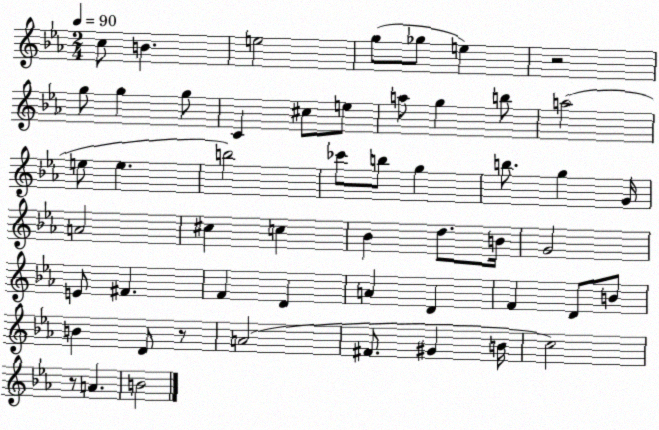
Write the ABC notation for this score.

X:1
T:
M:2/4
L:1/8
Q:1/4=90
K:Eb
c =B3 | =e4 | (g _g =e2) | z4 |
g g2 g | C2 ^c =e | =a g2 =b | (=a4 |
=e =e3 | =b4) | _c' =b g2 | =b3/2 g2 G/2 |
=A4 | ^c2 =c2 | B2 d3/2 =B/2 | G4 |
=E ^F3 | F2 D2 | =A2 D2 | F2 D =B |
=B2 D z | (=A4 | ^F3/2 ^G2 =B/2 | c4) |
z =A3 | =B4 |]